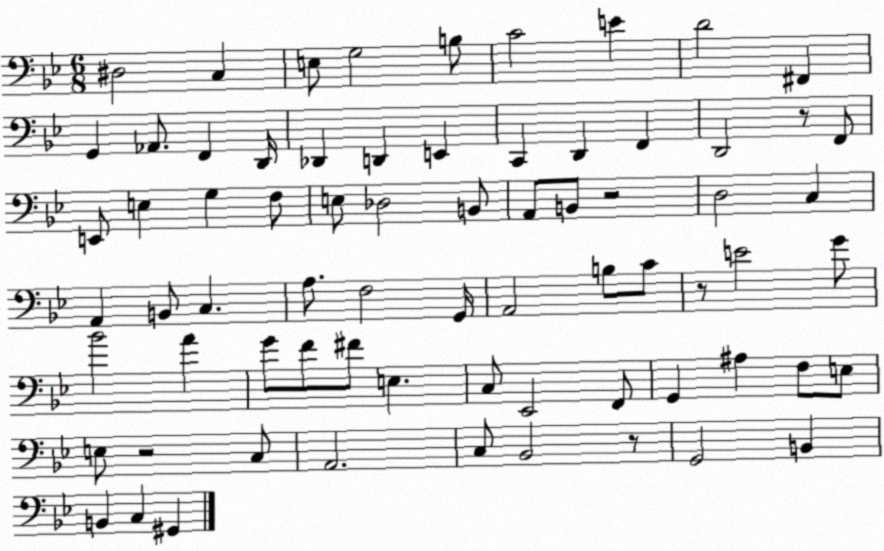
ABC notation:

X:1
T:
M:6/8
L:1/8
K:Bb clef=bass
^D,4 C,2 | =E, G,4 =B, | C4 =E2 | D4 ^F,,2 |
G,,2 _A,,3/2 F,,2 D,,/2 | _D,,2 =D,,2 =E,,2 | C,,2 D,,2 F,,2 | D,,4 z F,, |
=E,, =E,2 G,2 F, | =E, _D,4 =B,, | A,, =B,, z4 | D,4 C,2 |
A,,2 =B,, C,3 | A,3/2 F,4 G,,/2 | A,,4 =B, C | z =E4 G |
B4 A2 | G F ^F =E,3 | C, E,,4 F,, | G,,2 ^A,2 F, =E, |
=E, z4 C, | A,,6 | C, B,,4 z | G,,4 =B,,2 |
=B,,2 C,2 ^G,,2 |]